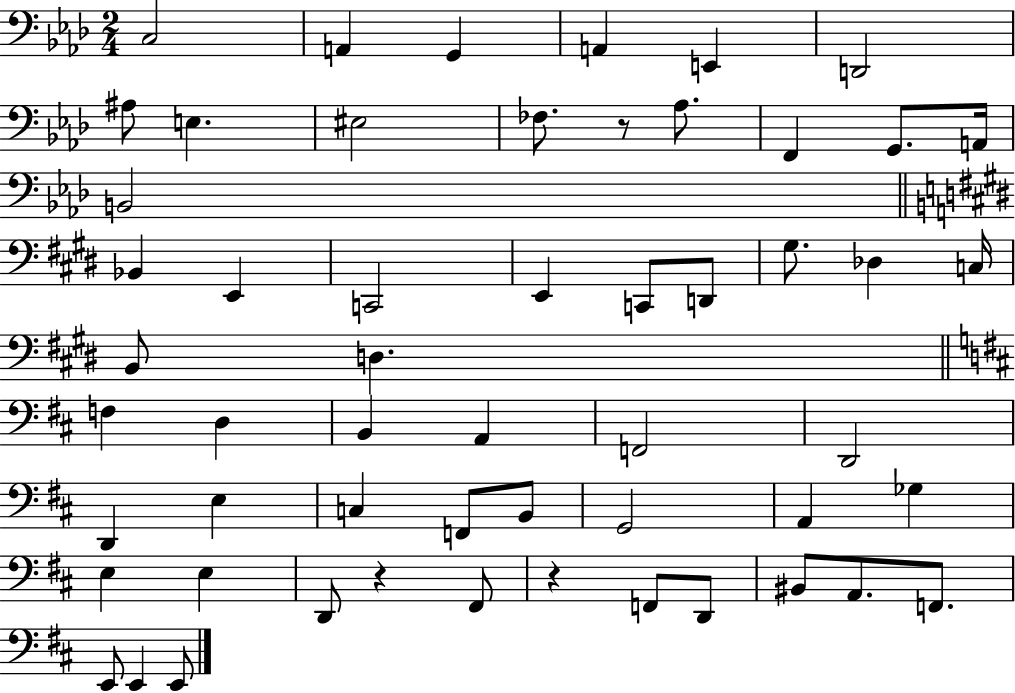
X:1
T:
M:2/4
L:1/8
K:Ab clef=bass
C,4 | =A,,2 G,,2 | =A,,2 =E,,2 | =D,,4 |
^A, =E,3 | ^E,4 | _F,3/2 z A,3/2 | F,,2 G,,3/2 =A,,/2 |
=B,,4 ||
K:E clef=bass
_B,,2 E,,2 | =C,,4 | E,,2 =C,, =D,, | G,3/2 _D,2 =C,/2 |
B,, =D,3 ||
K:Bm clef=bass
=F,2 D,2 | B,,2 A,,2 | =F,,4 | D,,4 |
D,,2 E,2 | =C,2 =F,, B,, | G,,4 | A,,2 _G,2 |
E,2 E,2 | D,, z2 F,, | z2 =F,, D,, | ^B,, A,,3/2 =F,,3/2 |
E,, E,,2 E,, |]